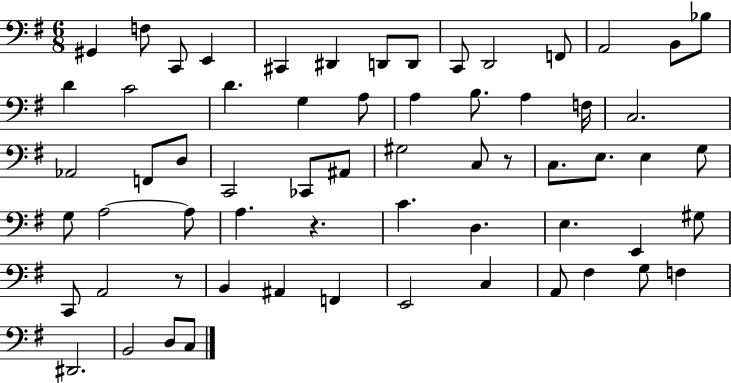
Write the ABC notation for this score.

X:1
T:
M:6/8
L:1/8
K:G clef=bass
^G,,2 =F, C,, E,,2 | ^C,,2 ^D,,2 =D,, =D,, | C,, D,,4 =F,, | A,,4 B,, _B, |
D2 C4 | D3 G,2 A, | A,2 B,3/2 A,2 =F,/2 | C,6 |
_A,,4 =F,, D, | C,,4 _C,, ^A,, | ^G,4 C, z | C,3/2 E,3/2 E,2 G, |
G, A,4- A, | A,3 z3 | C3 D,3 | E,3 E,,2 ^G, |
C,, A,,4 z | B,,2 ^A,,2 =F,,2 | E,,4 C,2 | A,, F,2 G, =F,2 |
^D,,6 | B,,4 D, C, |]